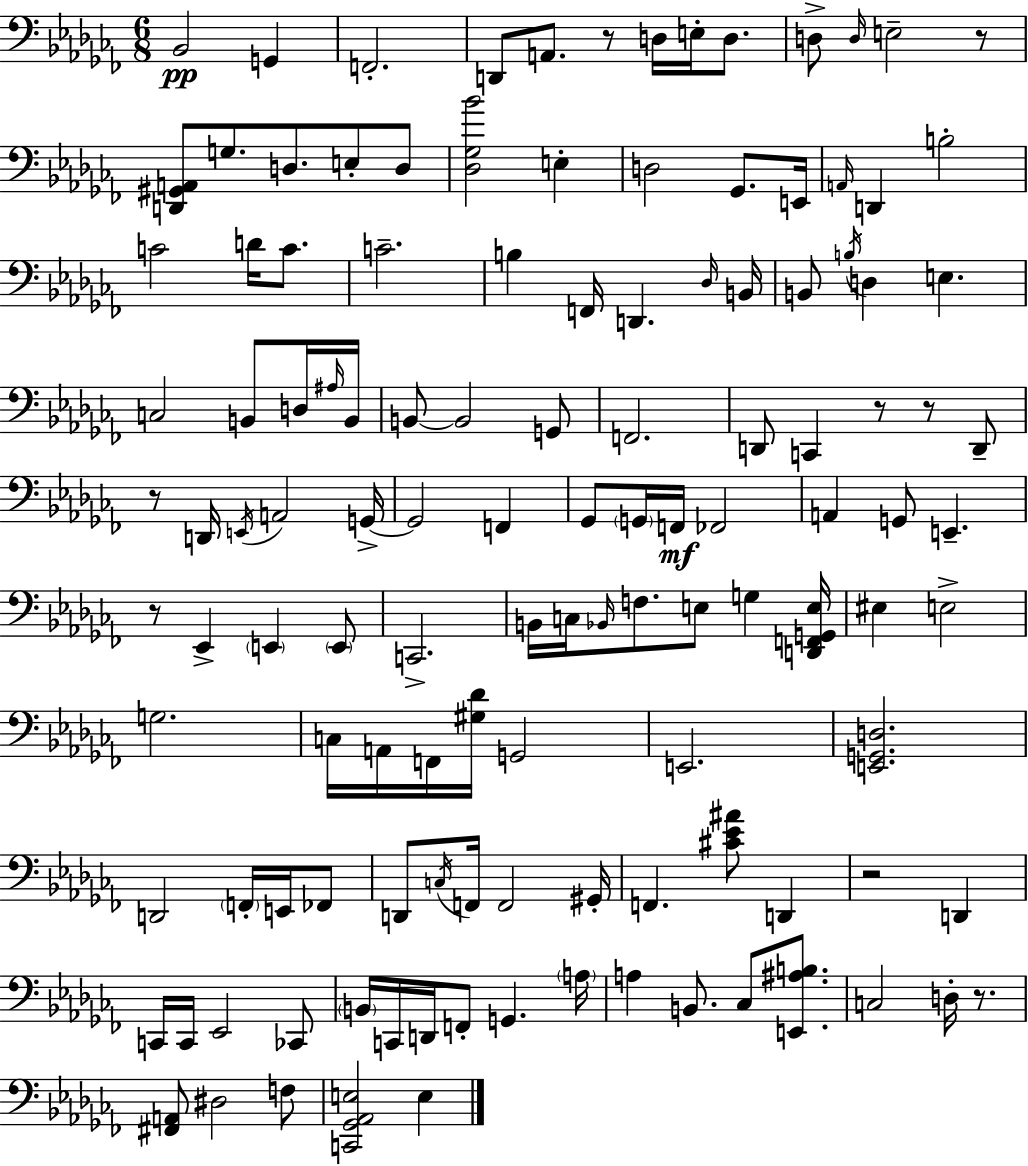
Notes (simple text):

Bb2/h G2/q F2/h. D2/e A2/e. R/e D3/s E3/s D3/e. D3/e {D3/s} E3/h R/e [D2,G#2,A2]/e G3/e. D3/e. E3/e D3/e [Db3,Gb3,Bb4]/h E3/q D3/h Gb2/e. E2/s {A2/s} D2/q B3/h C4/h D4/s C4/e. C4/h. B3/q F2/s D2/q. {Db3/s} B2/s B2/e {B3/s} D3/q E3/q. C3/h B2/e D3/s {A#3/s} B2/s B2/e B2/h G2/e F2/h. D2/e C2/q R/e R/e D2/e R/e D2/s {E2/s} A2/h G2/s G2/h F2/q Gb2/e G2/s F2/s Fb2/h A2/q G2/e E2/q. R/e Eb2/q E2/q E2/e C2/h. B2/s C3/s {Bb2/s} F3/e. E3/e G3/q [D2,F2,G2,E3]/s E#3/q E3/h G3/h. C3/s A2/s F2/s [G#3,Db4]/s G2/h E2/h. [E2,G2,D3]/h. D2/h F2/s E2/s Fb2/e D2/e {C3/s} F2/s F2/h G#2/s F2/q. [C#4,Eb4,A#4]/e D2/q R/h D2/q C2/s C2/s Eb2/h Cb2/e B2/s C2/s D2/s F2/e G2/q. A3/s A3/q B2/e. Cb3/e [E2,A#3,B3]/e. C3/h D3/s R/e. [F#2,A2]/e D#3/h F3/e [C2,Gb2,Ab2,E3]/h E3/q